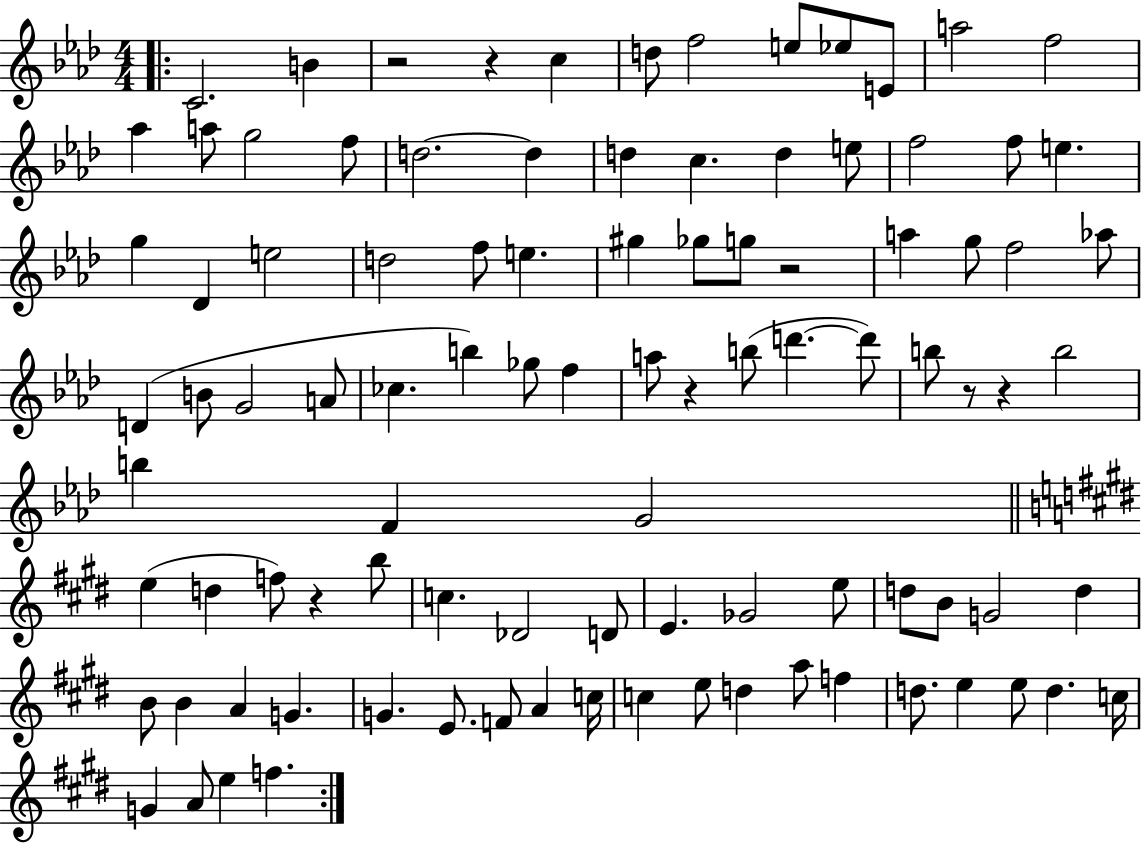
{
  \clef treble
  \numericTimeSignature
  \time 4/4
  \key aes \major
  \repeat volta 2 { \bar ".|:" c'2. b'4 | r2 r4 c''4 | d''8 f''2 e''8 ees''8 e'8 | a''2 f''2 | \break aes''4 a''8 g''2 f''8 | d''2.~ d''4 | d''4 c''4. d''4 e''8 | f''2 f''8 e''4. | \break g''4 des'4 e''2 | d''2 f''8 e''4. | gis''4 ges''8 g''8 r2 | a''4 g''8 f''2 aes''8 | \break d'4( b'8 g'2 a'8 | ces''4. b''4) ges''8 f''4 | a''8 r4 b''8( d'''4.~ d'''8) | b''8 r8 r4 b''2 | \break b''4 f'4 g'2 | \bar "||" \break \key e \major e''4( d''4 f''8) r4 b''8 | c''4. des'2 d'8 | e'4. ges'2 e''8 | d''8 b'8 g'2 d''4 | \break b'8 b'4 a'4 g'4. | g'4. e'8. f'8 a'4 c''16 | c''4 e''8 d''4 a''8 f''4 | d''8. e''4 e''8 d''4. c''16 | \break g'4 a'8 e''4 f''4. | }
}